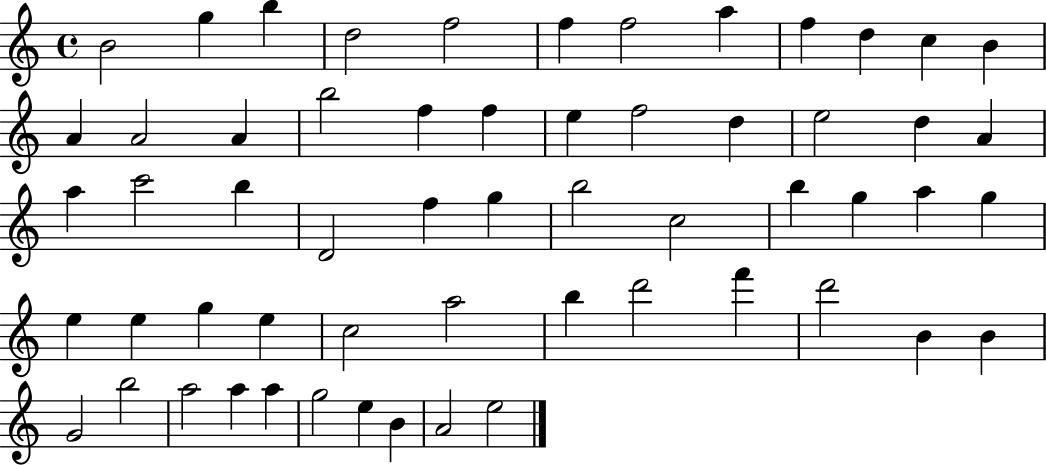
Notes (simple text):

B4/h G5/q B5/q D5/h F5/h F5/q F5/h A5/q F5/q D5/q C5/q B4/q A4/q A4/h A4/q B5/h F5/q F5/q E5/q F5/h D5/q E5/h D5/q A4/q A5/q C6/h B5/q D4/h F5/q G5/q B5/h C5/h B5/q G5/q A5/q G5/q E5/q E5/q G5/q E5/q C5/h A5/h B5/q D6/h F6/q D6/h B4/q B4/q G4/h B5/h A5/h A5/q A5/q G5/h E5/q B4/q A4/h E5/h